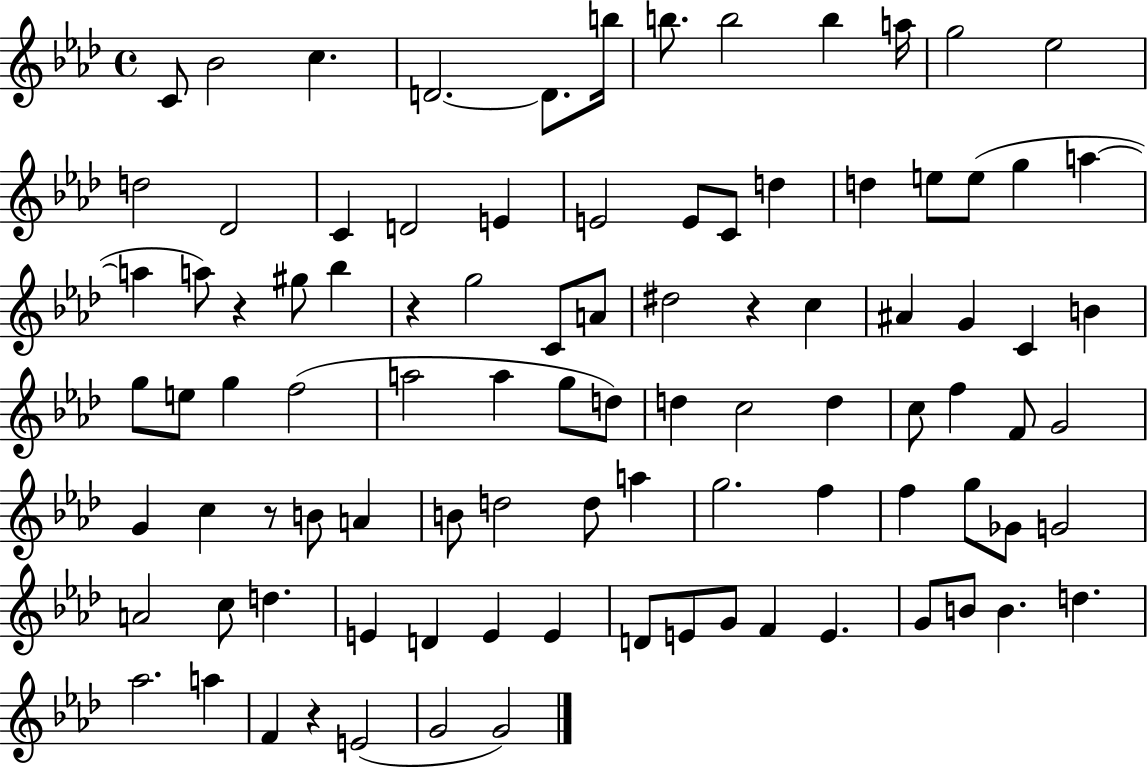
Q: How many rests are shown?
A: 5